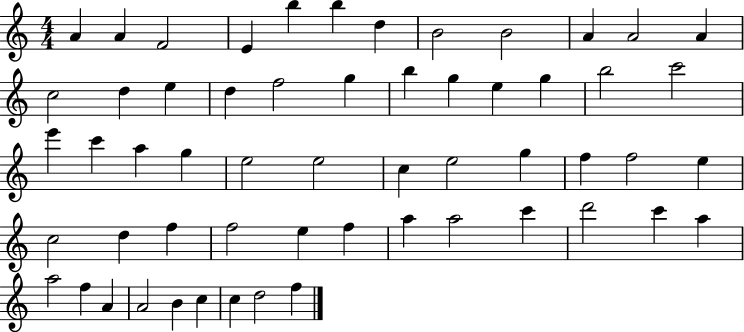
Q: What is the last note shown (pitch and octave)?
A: F5